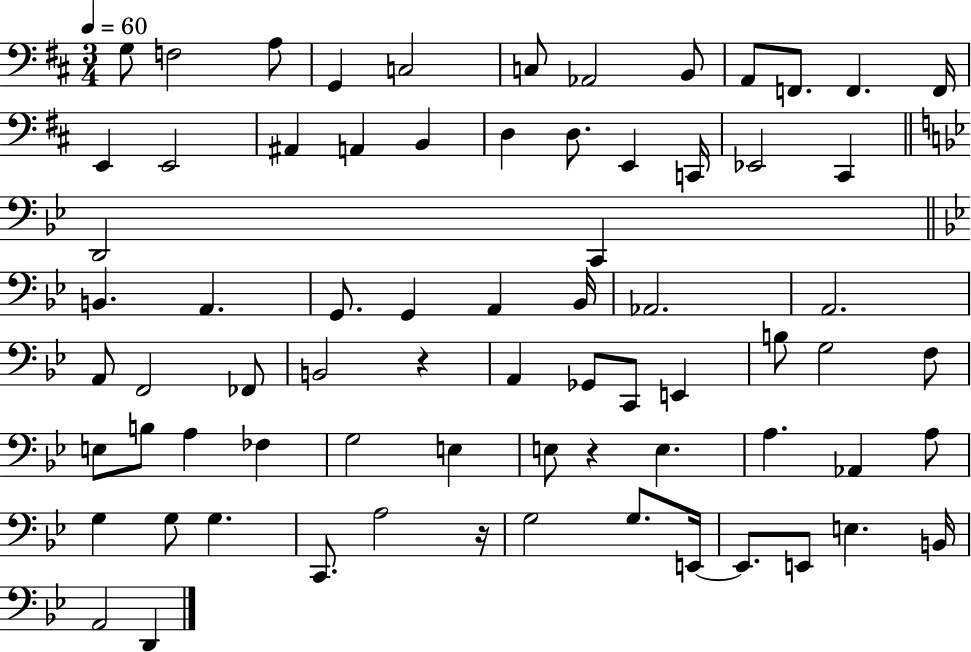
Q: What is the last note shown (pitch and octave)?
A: D2